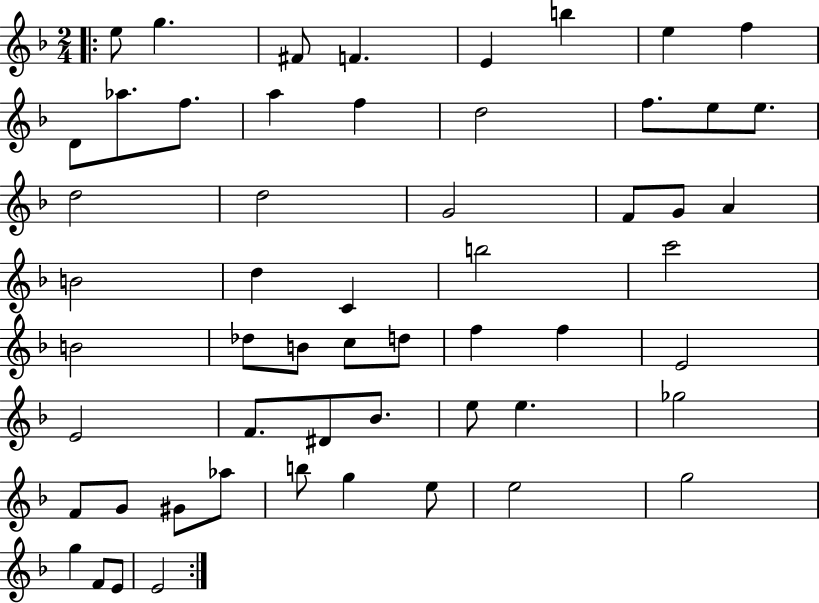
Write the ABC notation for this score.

X:1
T:
M:2/4
L:1/8
K:F
|: e g3 | ^F =F3 | E2 =b2 | e2 f2 |
D _a3/2 f3/2 | a2 f2 | d4 | f3/2 e e3/2 |
d4 | d4 | G4 | F G A2 |
=B4 | d2 C2 | =b4 | c'4 |
=B4 | _d =B c =d | f2 f2 | E4 |
E4 | F3/2 ^D B3/2 | e e3 | _g4 |
F G ^G _a | =b g2 e | e4 | g4 |
g2 F E | E4 :|